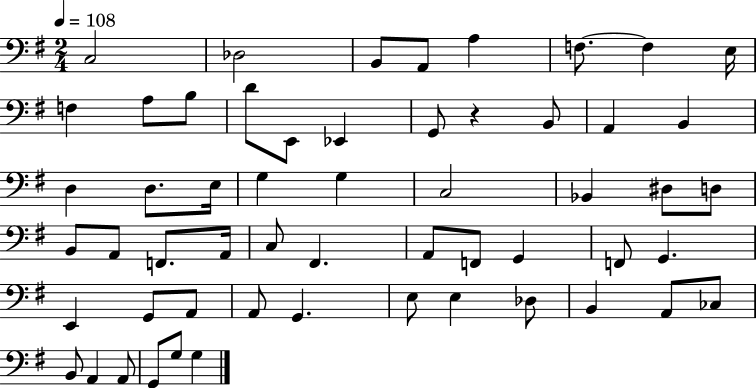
{
  \clef bass
  \numericTimeSignature
  \time 2/4
  \key g \major
  \tempo 4 = 108
  c2 | des2 | b,8 a,8 a4 | f8.~ f4 e16 | \break f4 a8 b8 | d'8 e,8 ees,4 | g,8 r4 b,8 | a,4 b,4 | \break d4 d8. e16 | g4 g4 | c2 | bes,4 dis8 d8 | \break b,8 a,8 f,8. a,16 | c8 fis,4. | a,8 f,8 g,4 | f,8 g,4. | \break e,4 g,8 a,8 | a,8 g,4. | e8 e4 des8 | b,4 a,8 ces8 | \break b,8 a,4 a,8 | g,8 g8 g4 | \bar "|."
}